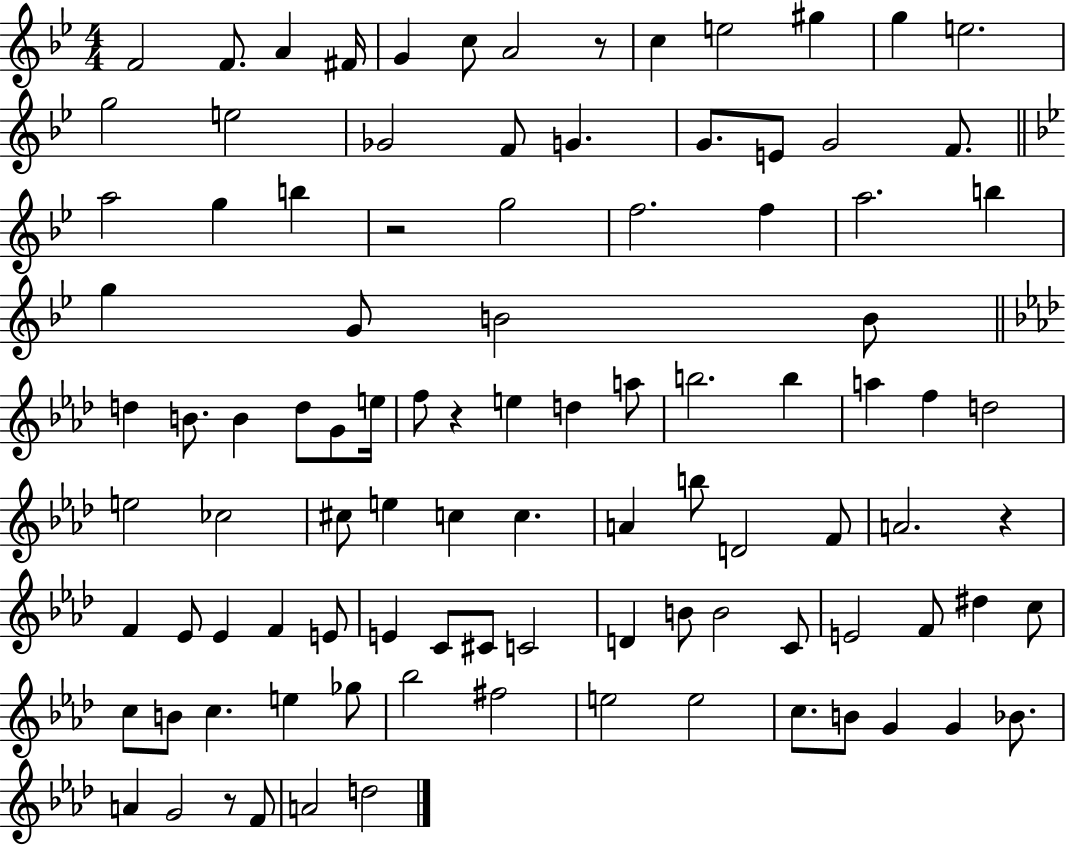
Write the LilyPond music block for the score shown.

{
  \clef treble
  \numericTimeSignature
  \time 4/4
  \key bes \major
  f'2 f'8. a'4 fis'16 | g'4 c''8 a'2 r8 | c''4 e''2 gis''4 | g''4 e''2. | \break g''2 e''2 | ges'2 f'8 g'4. | g'8. e'8 g'2 f'8. | \bar "||" \break \key g \minor a''2 g''4 b''4 | r2 g''2 | f''2. f''4 | a''2. b''4 | \break g''4 g'8 b'2 b'8 | \bar "||" \break \key aes \major d''4 b'8. b'4 d''8 g'8 e''16 | f''8 r4 e''4 d''4 a''8 | b''2. b''4 | a''4 f''4 d''2 | \break e''2 ces''2 | cis''8 e''4 c''4 c''4. | a'4 b''8 d'2 f'8 | a'2. r4 | \break f'4 ees'8 ees'4 f'4 e'8 | e'4 c'8 cis'8 c'2 | d'4 b'8 b'2 c'8 | e'2 f'8 dis''4 c''8 | \break c''8 b'8 c''4. e''4 ges''8 | bes''2 fis''2 | e''2 e''2 | c''8. b'8 g'4 g'4 bes'8. | \break a'4 g'2 r8 f'8 | a'2 d''2 | \bar "|."
}